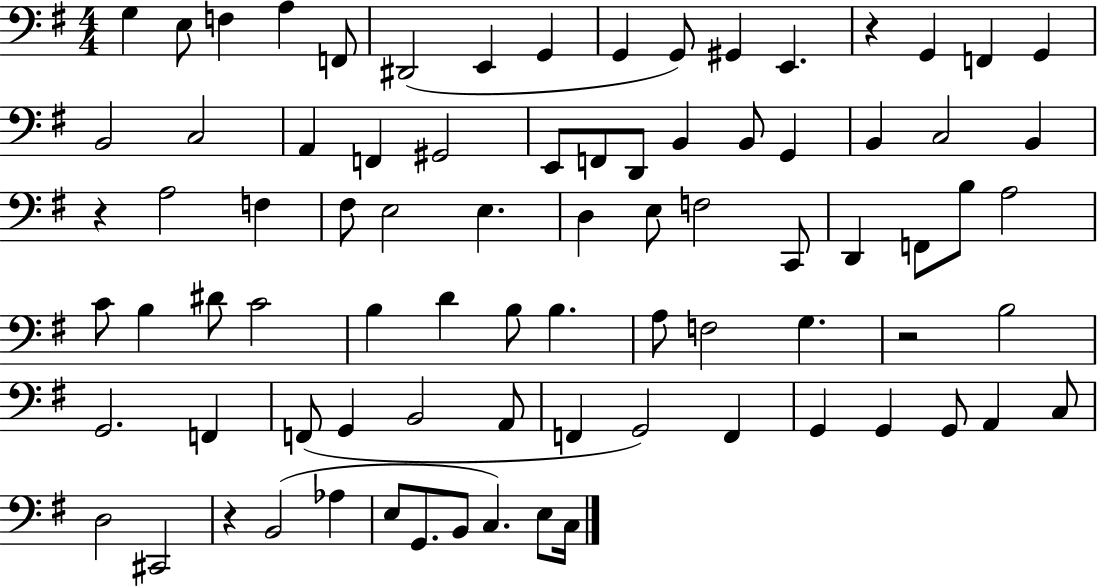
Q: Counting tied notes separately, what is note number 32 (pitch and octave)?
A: F#3